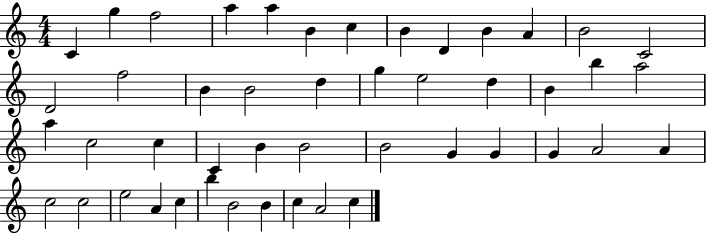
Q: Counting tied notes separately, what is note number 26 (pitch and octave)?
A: C5